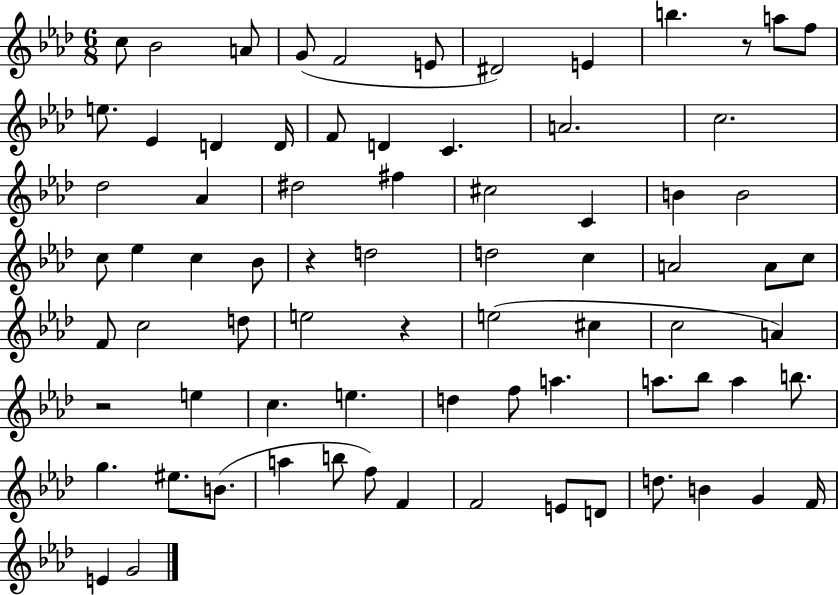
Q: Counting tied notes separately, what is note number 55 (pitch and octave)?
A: A5